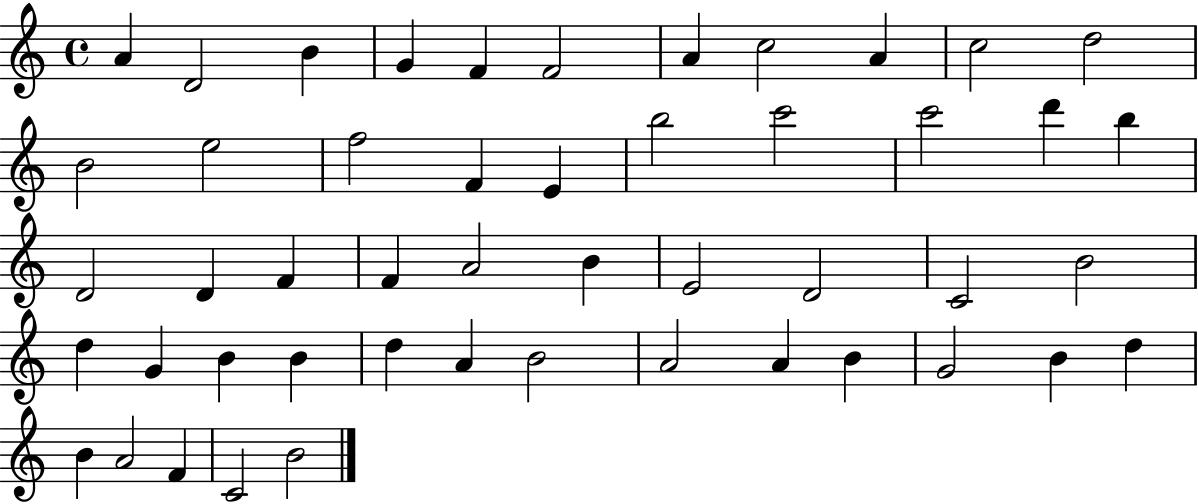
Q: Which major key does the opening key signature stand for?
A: C major